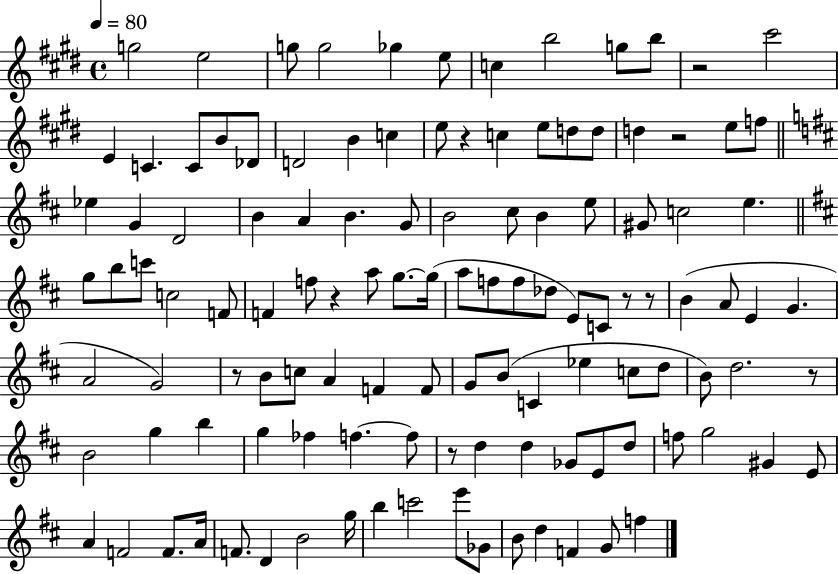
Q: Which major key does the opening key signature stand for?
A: E major